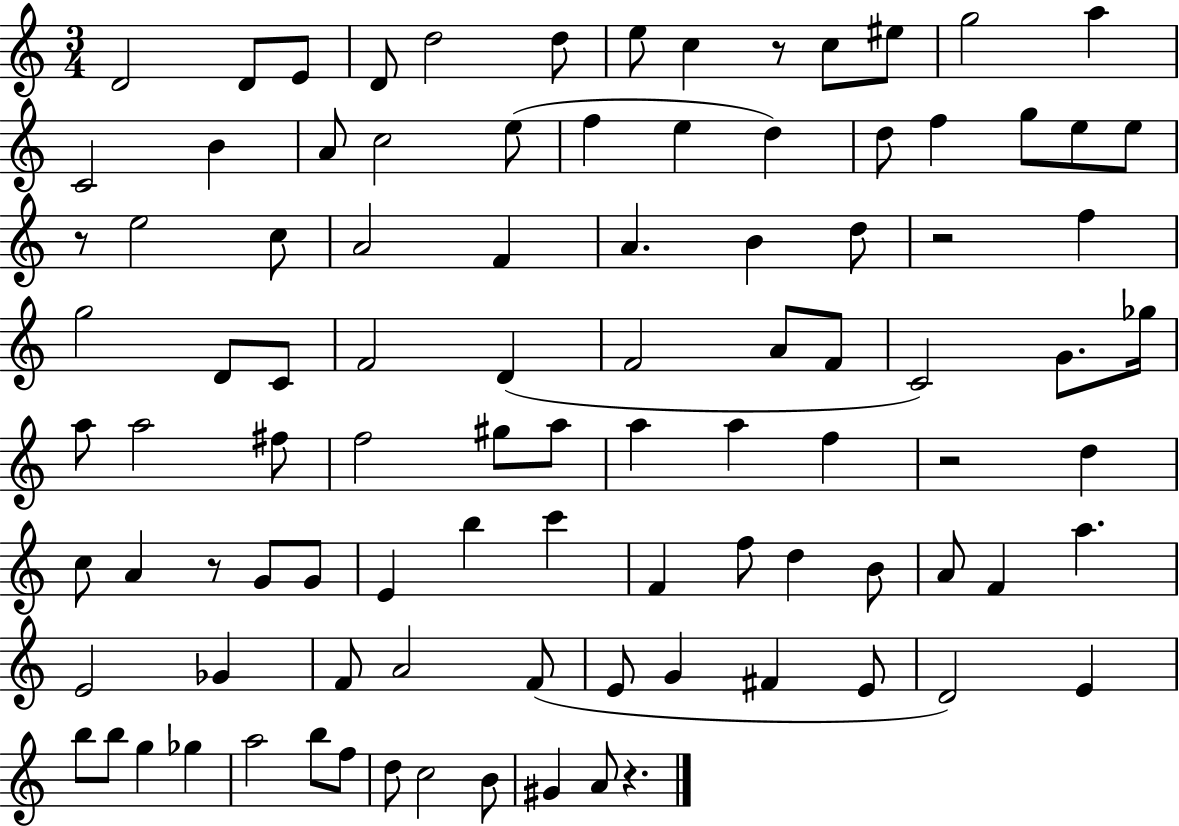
X:1
T:
M:3/4
L:1/8
K:C
D4 D E | D d4 d | e c2 z c ^e | g4 a2 |
C4 B2 | A c4 (e | f2 e2 d2) | d f2 g e e |
z e4 c | A4 F2 | A3 B2 d | z4 f2 |
g4 D C | F4 (D2 | F4 A F | C4) G3/2 _g/2 |
a a4 ^f | f4 ^g a | a2 a2 f2 | z4 d2 |
c A2 z G G | E2 b2 c'2 | F2 f d2 B | A F2 a3 |
E4 _G2 | F A4 (F | E G2 ^F2 E | D4) E2 |
b b g2 _g2 | a4 b f | d c4 B | ^G2 A z3 |]